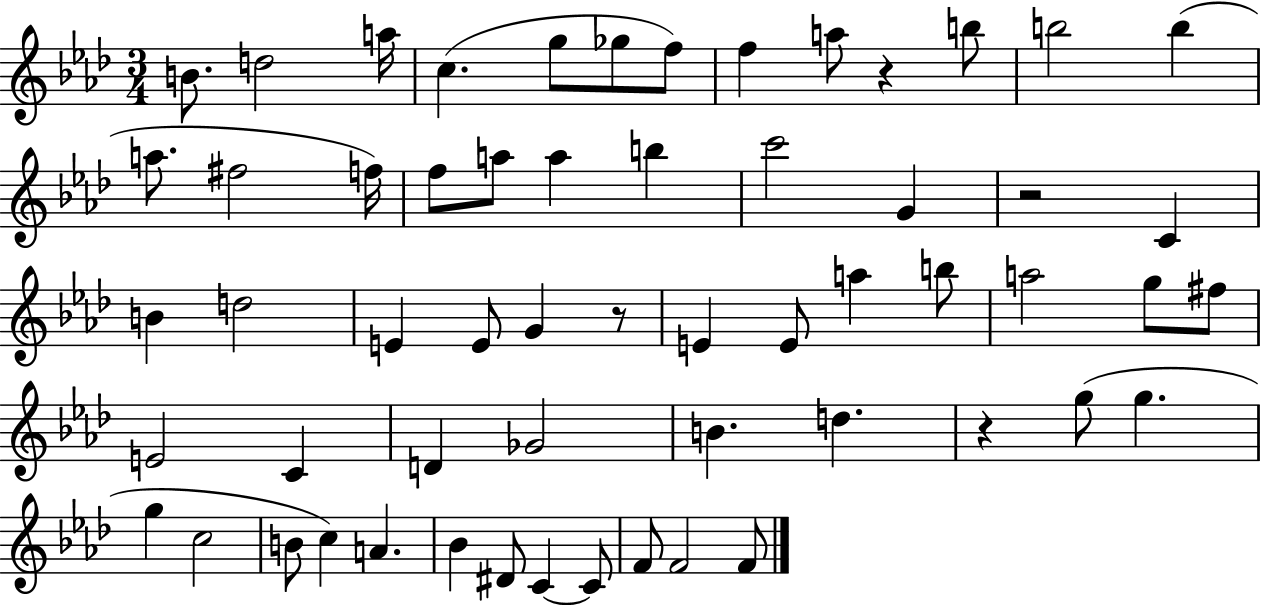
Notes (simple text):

B4/e. D5/h A5/s C5/q. G5/e Gb5/e F5/e F5/q A5/e R/q B5/e B5/h B5/q A5/e. F#5/h F5/s F5/e A5/e A5/q B5/q C6/h G4/q R/h C4/q B4/q D5/h E4/q E4/e G4/q R/e E4/q E4/e A5/q B5/e A5/h G5/e F#5/e E4/h C4/q D4/q Gb4/h B4/q. D5/q. R/q G5/e G5/q. G5/q C5/h B4/e C5/q A4/q. Bb4/q D#4/e C4/q C4/e F4/e F4/h F4/e